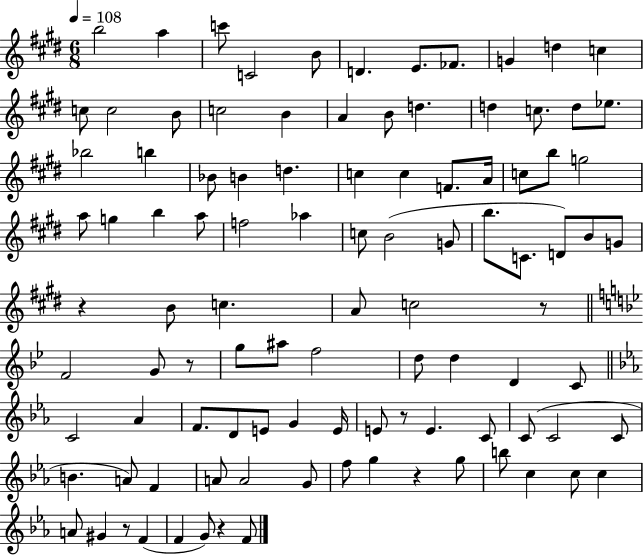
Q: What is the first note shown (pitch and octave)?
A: B5